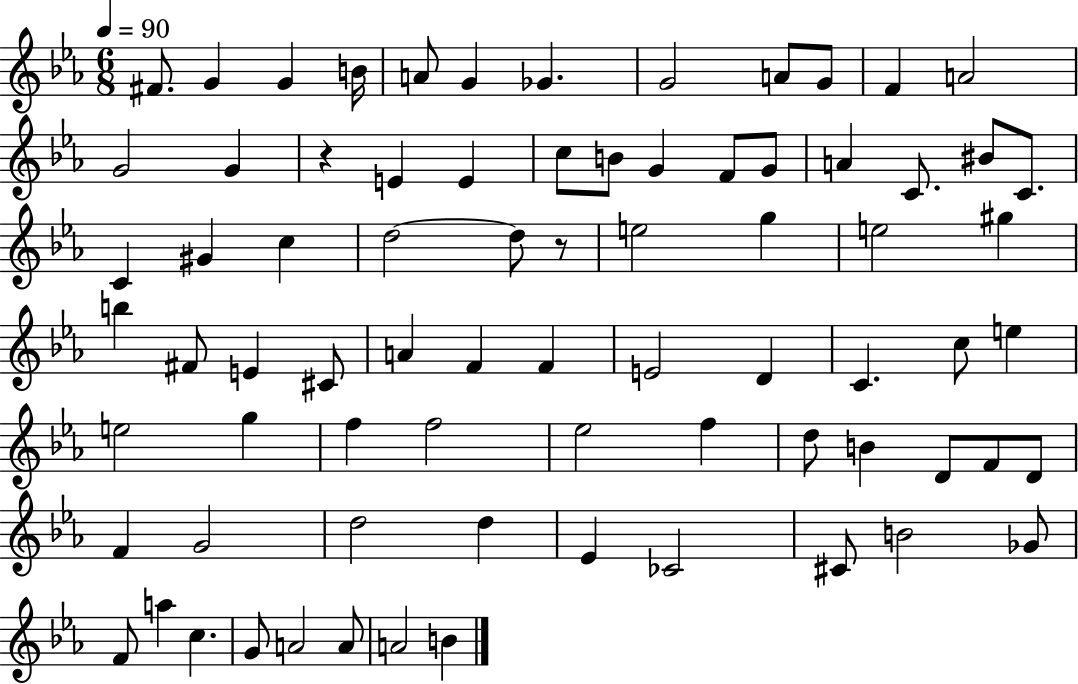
X:1
T:
M:6/8
L:1/8
Q:1/4=90
K:Eb
^F3/2 G2 G2 =B/2 | =A G2 _G3 | G4 =A G | F2 =A4 |
G4 G2 | z2 =E2 =E2 | c =B G2 F G | =A2 C3/2 ^B C3/2 |
C2 ^G2 c2 | d4- d z | =e4 g2 | =e4 ^g2 |
=b2 ^F =E2 ^C | =A2 F2 F2 | =E4 D2 | C3 c =e2 |
=e4 g2 | f2 f4 | e4 f2 | d =B2 D F D |
F2 G4 | d4 d2 | E2 _C4 | ^C =B4 _G |
F =a2 c3 | G =A4 =A | =A4 =B2 |]